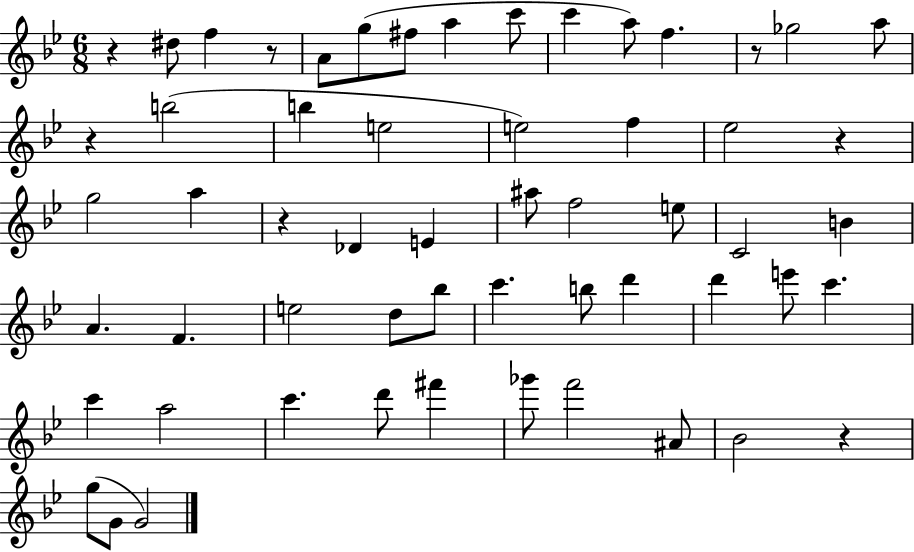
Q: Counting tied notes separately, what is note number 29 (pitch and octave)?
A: F4